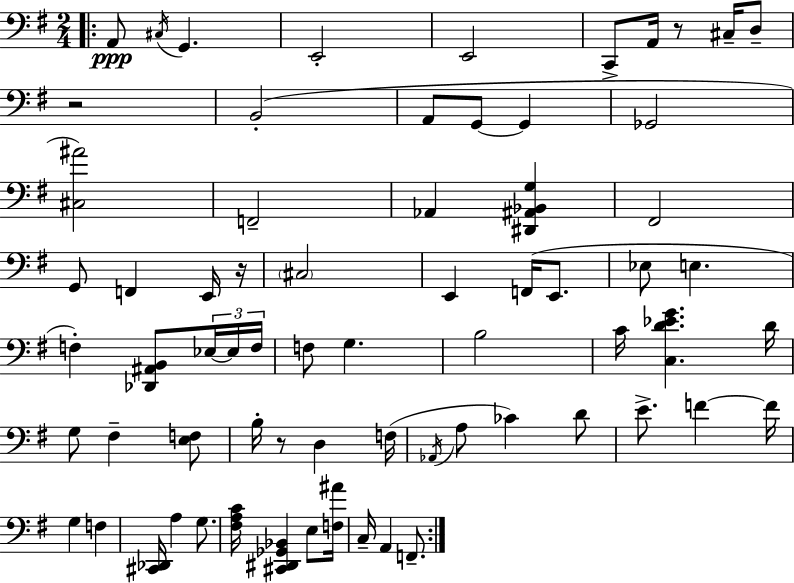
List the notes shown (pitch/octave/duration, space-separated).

A2/e {C#3/s} G2/q. E2/h E2/h C2/e A2/s R/e C#3/s D3/e R/h B2/h A2/e G2/e G2/q Gb2/h [C#3,A#4]/h F2/h Ab2/q [D#2,A#2,Bb2,G3]/q F#2/h G2/e F2/q E2/s R/s C#3/h E2/q F2/s E2/e. Eb3/e E3/q. F3/q [Db2,A#2,B2]/e 3(Eb3/s Eb3/s F3/s) F3/e G3/q. B3/h C4/s [C3,D4,Eb4,G4]/q. D4/s G3/e F#3/q [E3,F3]/e B3/s R/e D3/q F3/s {Ab2/s} A3/e Cb4/q D4/e E4/e. F4/q F4/s G3/q F3/q [C#2,Db2]/s A3/q G3/e. [F#3,A3,C4]/s [C#2,D#2,Gb2,Bb2]/q E3/e [F3,A#4]/s C3/s A2/q F2/e.